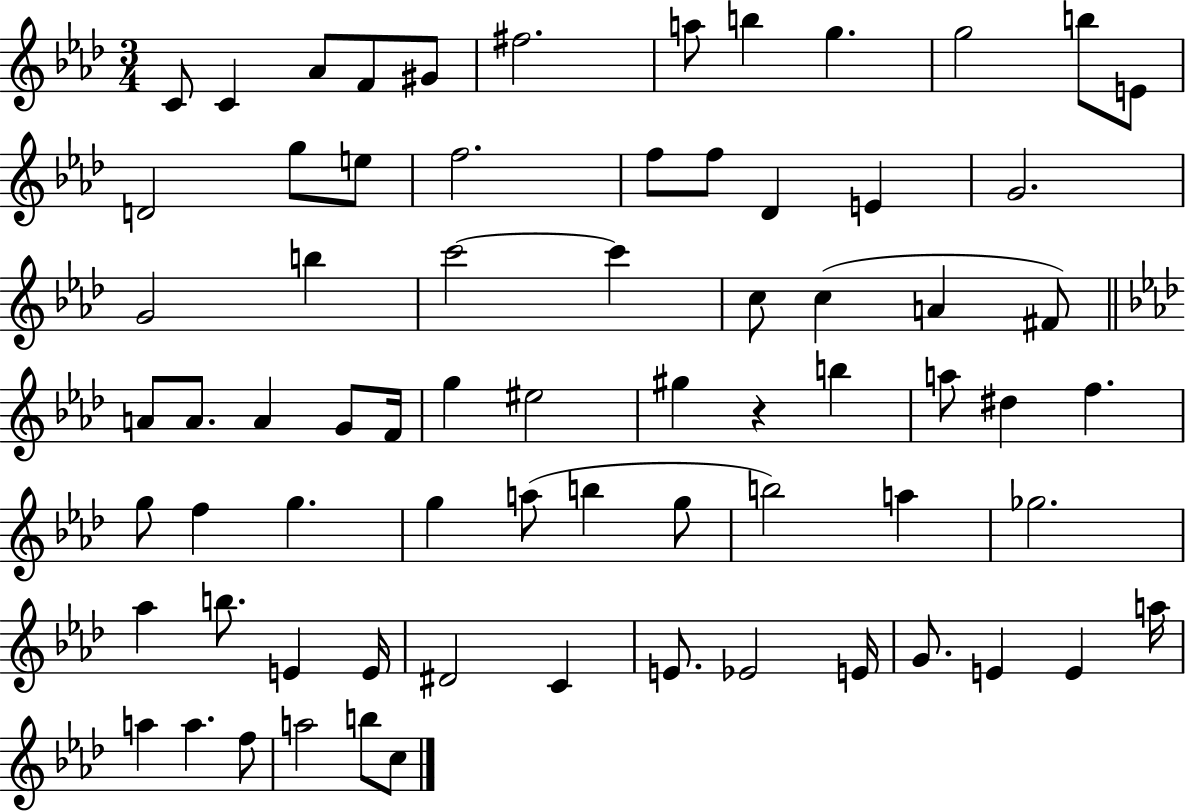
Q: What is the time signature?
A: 3/4